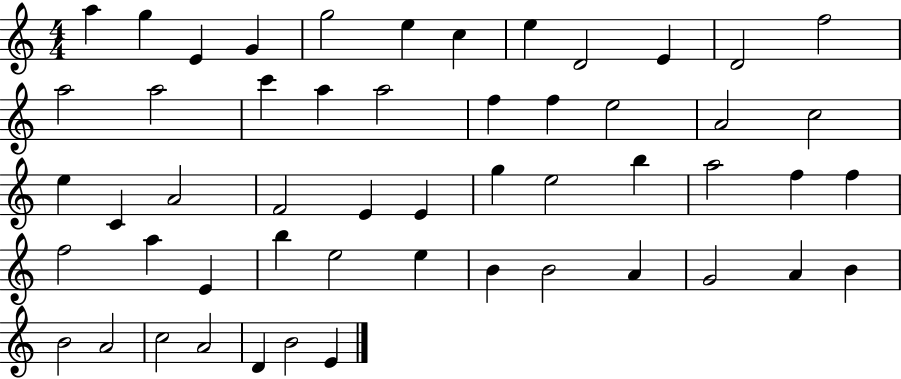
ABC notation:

X:1
T:
M:4/4
L:1/8
K:C
a2 g2 E2 G2 | g4 e2 c2 | e2 D4 E2 | D4 f4 |
a4 a4 | c'2 a2 a4 | f2 f2 e4 | A4 c4 |
e2 C2 A4 | F4 E2 E2 | g2 e4 b2 | a4 f2 f2 |
f4 a2 E2 | b2 e4 e2 | B2 B4 A2 | G4 A2 B2 |
B4 A4 | c4 A4 | D2 B4 E2 |]